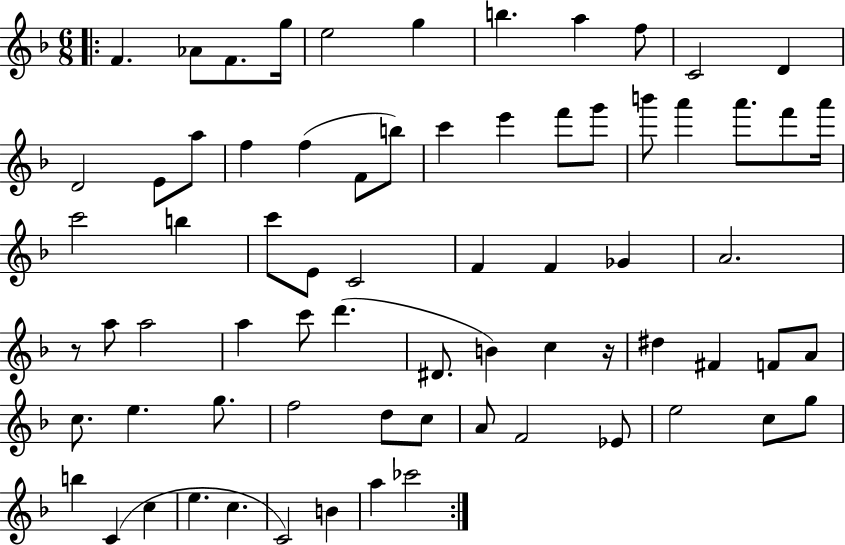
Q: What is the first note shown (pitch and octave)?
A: F4